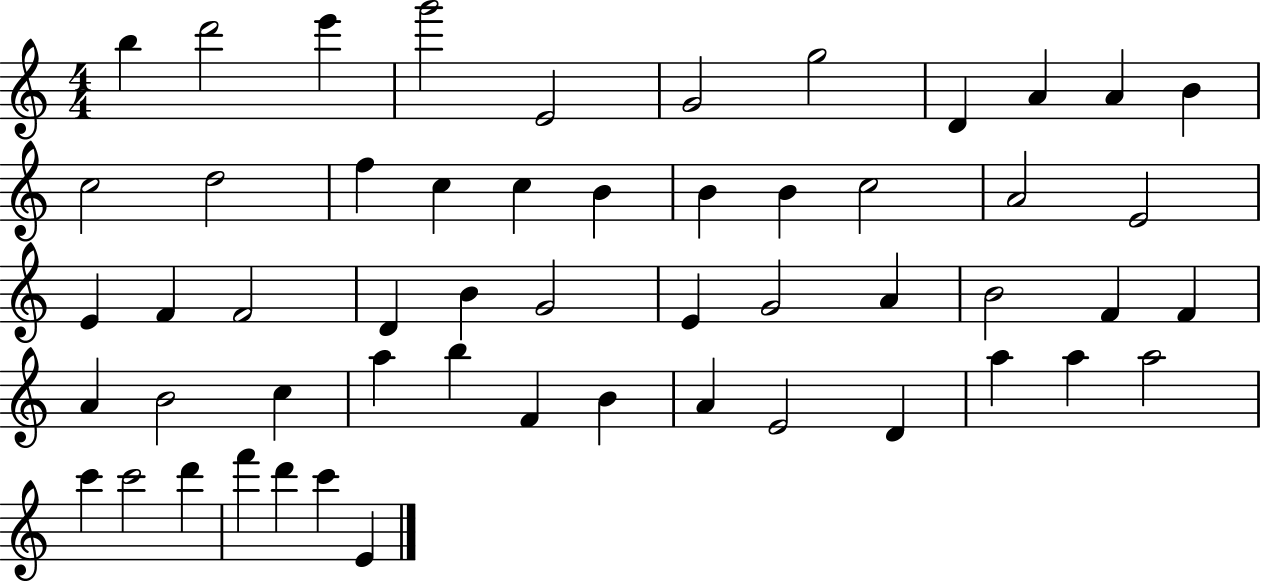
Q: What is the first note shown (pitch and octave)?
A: B5